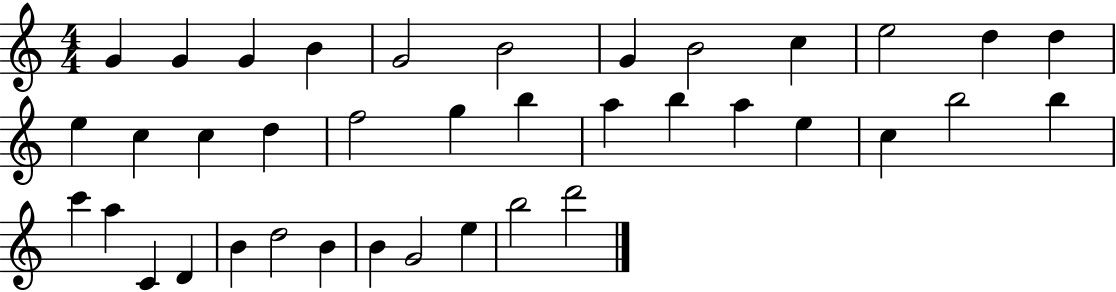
G4/q G4/q G4/q B4/q G4/h B4/h G4/q B4/h C5/q E5/h D5/q D5/q E5/q C5/q C5/q D5/q F5/h G5/q B5/q A5/q B5/q A5/q E5/q C5/q B5/h B5/q C6/q A5/q C4/q D4/q B4/q D5/h B4/q B4/q G4/h E5/q B5/h D6/h